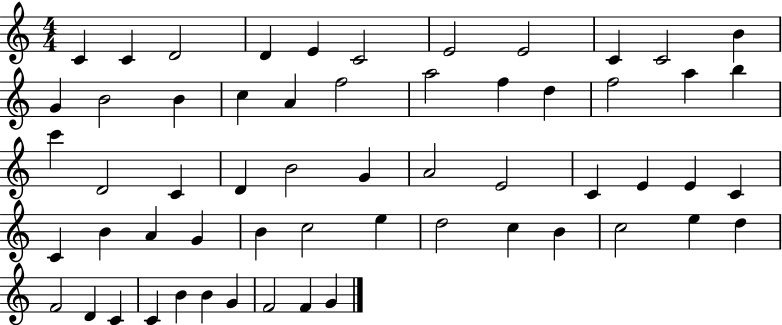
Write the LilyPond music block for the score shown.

{
  \clef treble
  \numericTimeSignature
  \time 4/4
  \key c \major
  c'4 c'4 d'2 | d'4 e'4 c'2 | e'2 e'2 | c'4 c'2 b'4 | \break g'4 b'2 b'4 | c''4 a'4 f''2 | a''2 f''4 d''4 | f''2 a''4 b''4 | \break c'''4 d'2 c'4 | d'4 b'2 g'4 | a'2 e'2 | c'4 e'4 e'4 c'4 | \break c'4 b'4 a'4 g'4 | b'4 c''2 e''4 | d''2 c''4 b'4 | c''2 e''4 d''4 | \break f'2 d'4 c'4 | c'4 b'4 b'4 g'4 | f'2 f'4 g'4 | \bar "|."
}